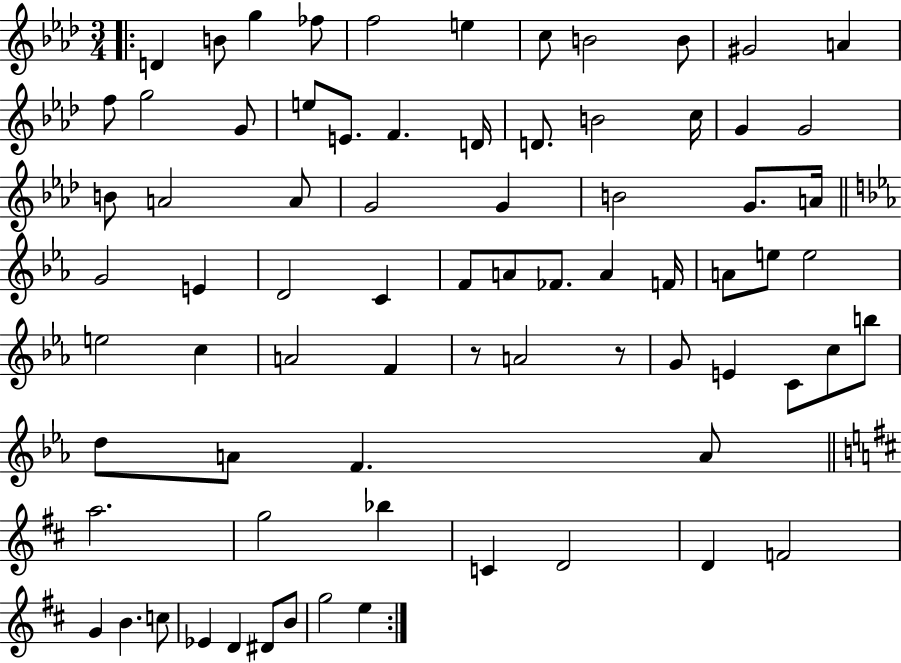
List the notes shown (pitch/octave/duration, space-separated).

D4/q B4/e G5/q Fb5/e F5/h E5/q C5/e B4/h B4/e G#4/h A4/q F5/e G5/h G4/e E5/e E4/e. F4/q. D4/s D4/e. B4/h C5/s G4/q G4/h B4/e A4/h A4/e G4/h G4/q B4/h G4/e. A4/s G4/h E4/q D4/h C4/q F4/e A4/e Fb4/e. A4/q F4/s A4/e E5/e E5/h E5/h C5/q A4/h F4/q R/e A4/h R/e G4/e E4/q C4/e C5/e B5/e D5/e A4/e F4/q. A4/e A5/h. G5/h Bb5/q C4/q D4/h D4/q F4/h G4/q B4/q. C5/e Eb4/q D4/q D#4/e B4/e G5/h E5/q